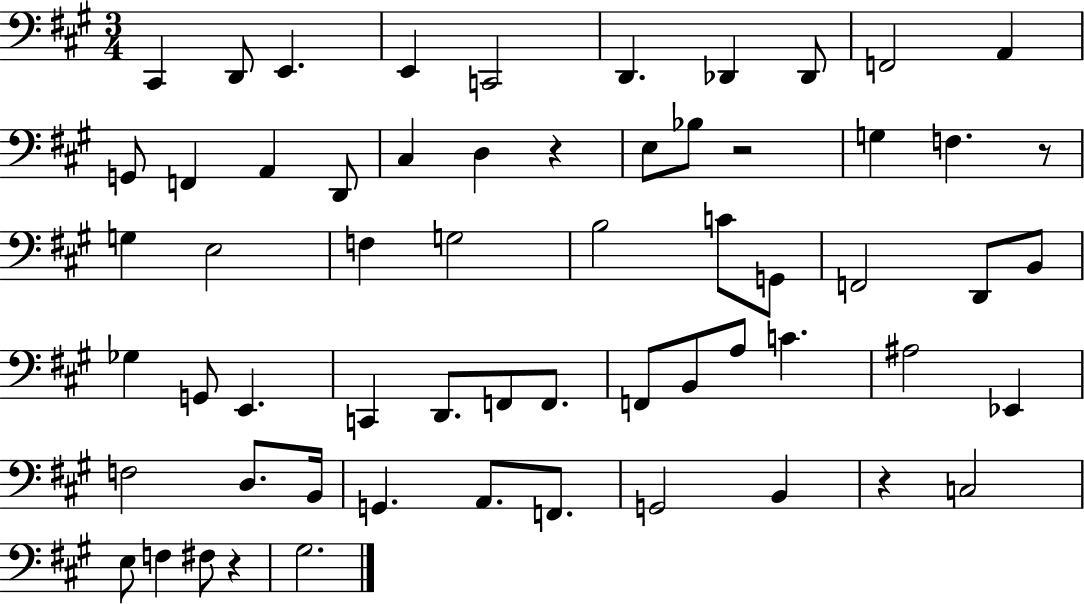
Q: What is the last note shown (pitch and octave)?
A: G#3